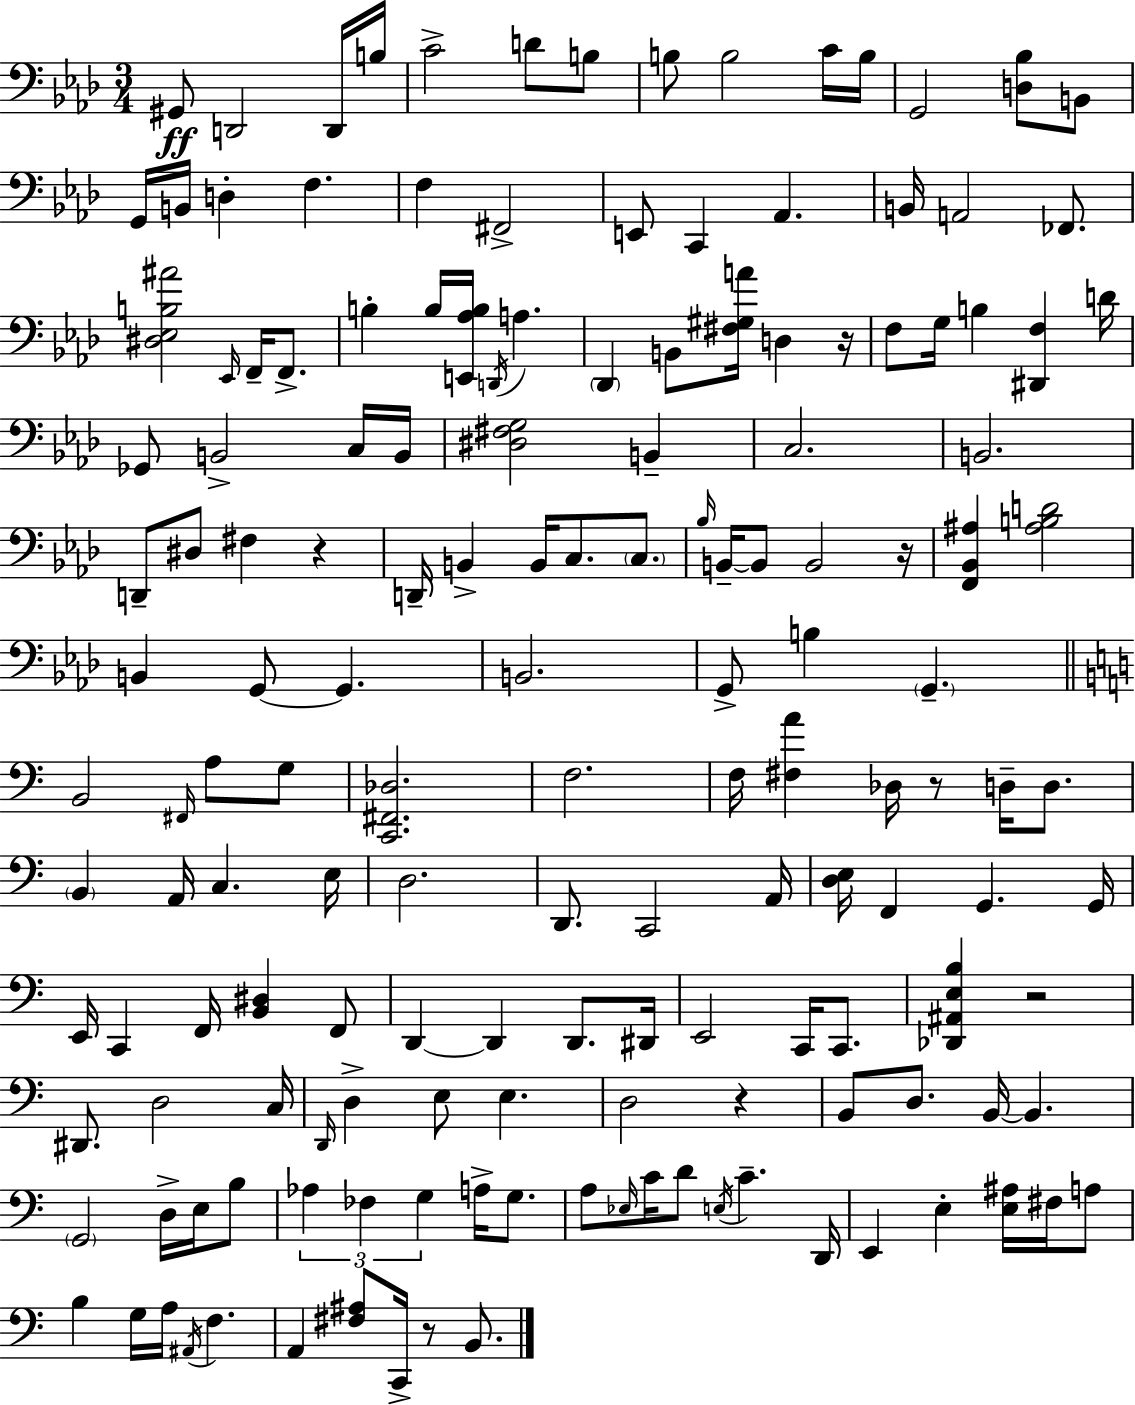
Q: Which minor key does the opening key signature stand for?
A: F minor